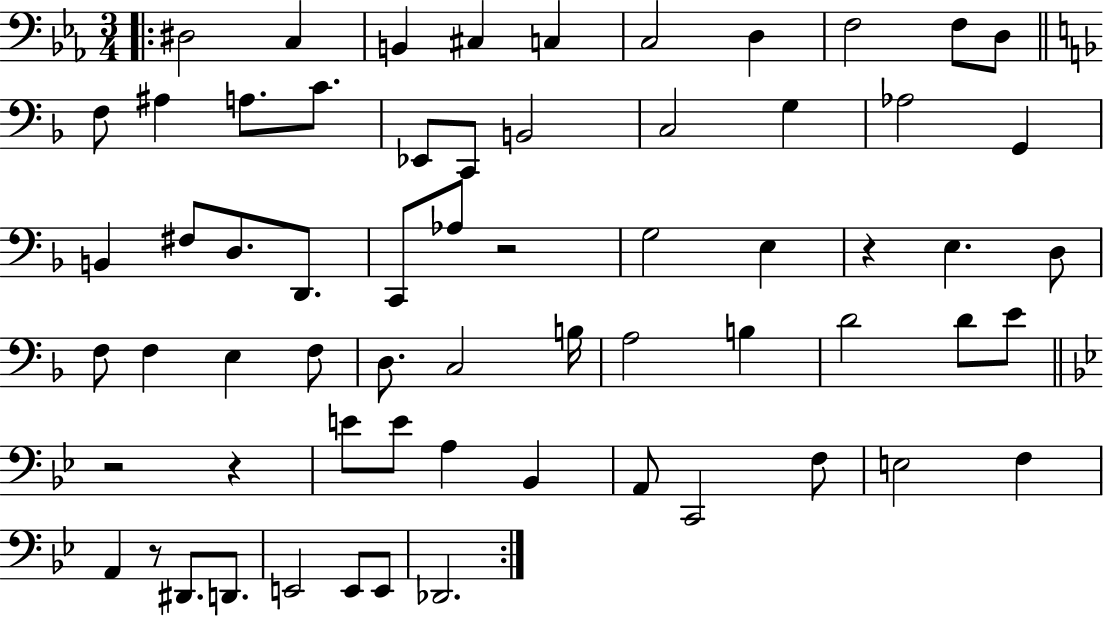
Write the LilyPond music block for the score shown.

{
  \clef bass
  \numericTimeSignature
  \time 3/4
  \key ees \major
  \repeat volta 2 { \bar ".|:" dis2 c4 | b,4 cis4 c4 | c2 d4 | f2 f8 d8 | \break \bar "||" \break \key f \major f8 ais4 a8. c'8. | ees,8 c,8 b,2 | c2 g4 | aes2 g,4 | \break b,4 fis8 d8. d,8. | c,8 aes8 r2 | g2 e4 | r4 e4. d8 | \break f8 f4 e4 f8 | d8. c2 b16 | a2 b4 | d'2 d'8 e'8 | \break \bar "||" \break \key g \minor r2 r4 | e'8 e'8 a4 bes,4 | a,8 c,2 f8 | e2 f4 | \break a,4 r8 dis,8. d,8. | e,2 e,8 e,8 | des,2. | }
}